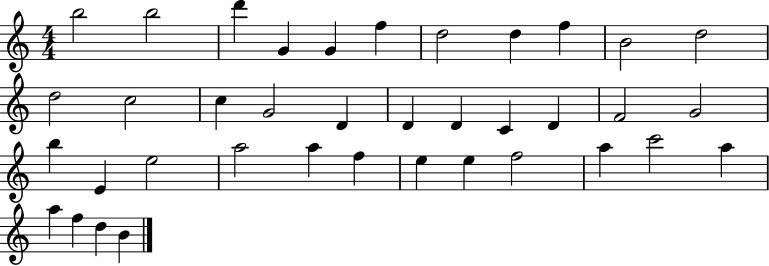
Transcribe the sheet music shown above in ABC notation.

X:1
T:
M:4/4
L:1/8
K:C
b4 b4 | d'2 G2 G2 f2 | d4 d2 f2 | B4 d4 |
d4 c4 | c2 G4 D2 | D2 D2 C2 D2 | F4 G4 |
b2 E2 e4 | a4 a2 f2 | e2 e2 f4 | a2 c'4 a2 |
a2 f2 d2 B2 |]